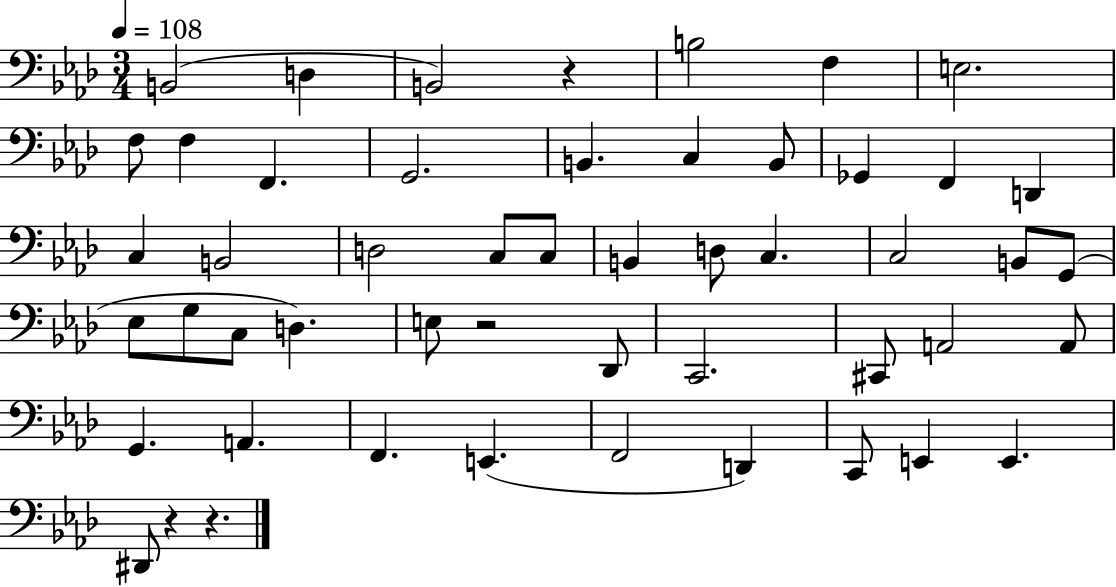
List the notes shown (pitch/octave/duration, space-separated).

B2/h D3/q B2/h R/q B3/h F3/q E3/h. F3/e F3/q F2/q. G2/h. B2/q. C3/q B2/e Gb2/q F2/q D2/q C3/q B2/h D3/h C3/e C3/e B2/q D3/e C3/q. C3/h B2/e G2/e Eb3/e G3/e C3/e D3/q. E3/e R/h Db2/e C2/h. C#2/e A2/h A2/e G2/q. A2/q. F2/q. E2/q. F2/h D2/q C2/e E2/q E2/q. D#2/e R/q R/q.